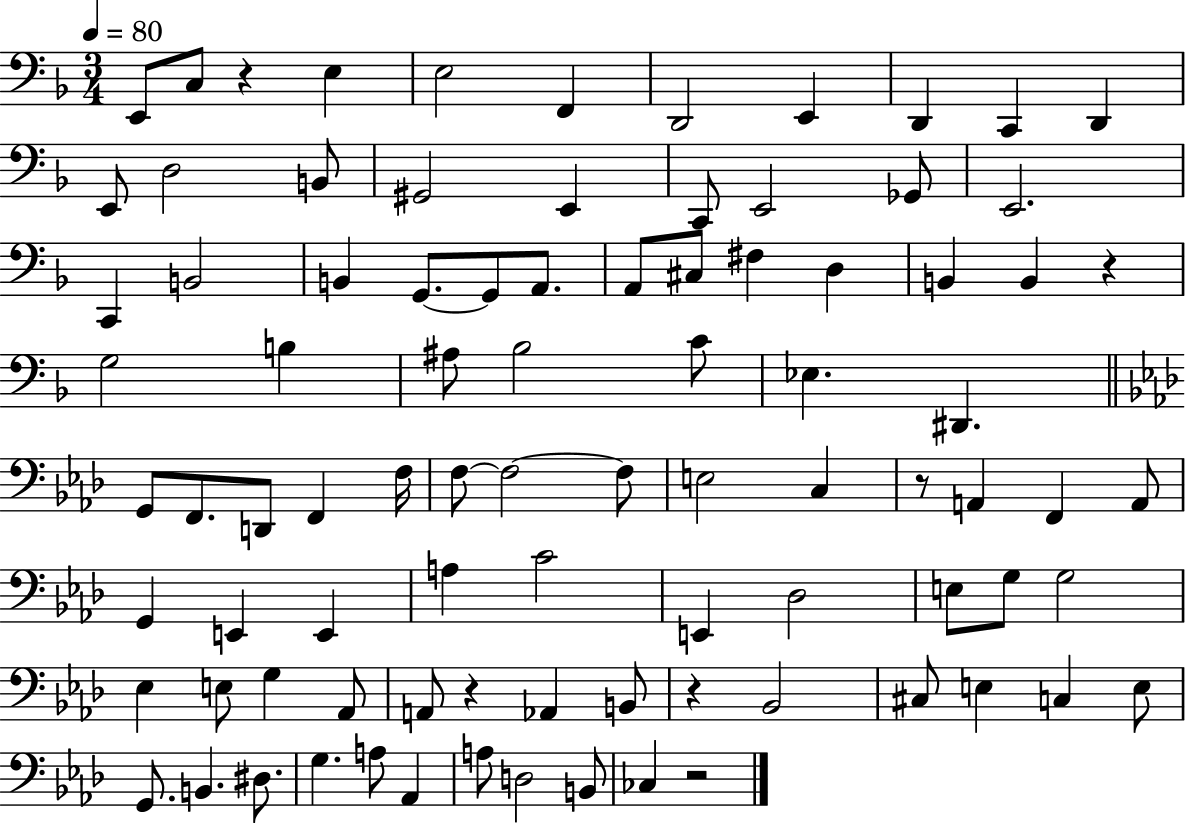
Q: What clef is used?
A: bass